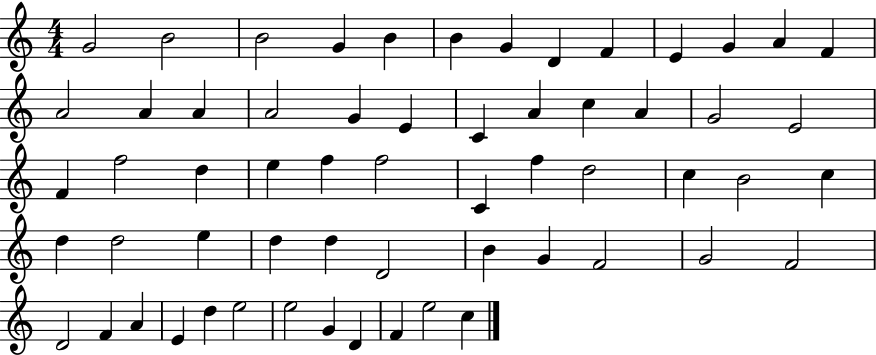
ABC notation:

X:1
T:
M:4/4
L:1/8
K:C
G4 B4 | B4 G2 B2 | B2 G2 D2 F2 | E2 G2 A2 F2 |
A4 A2 A2 | A4 G2 E2 | C2 A2 c2 A2 | G4 E4 |
F2 f4 d2 | e2 f2 f4 | C2 f2 d4 | c2 B4 c2 |
d2 d4 e2 | d2 d2 D4 | B2 G2 F4 | G4 F4 |
D4 F2 A2 | E2 d2 e4 | e4 G2 D2 | F2 e4 c2 |]